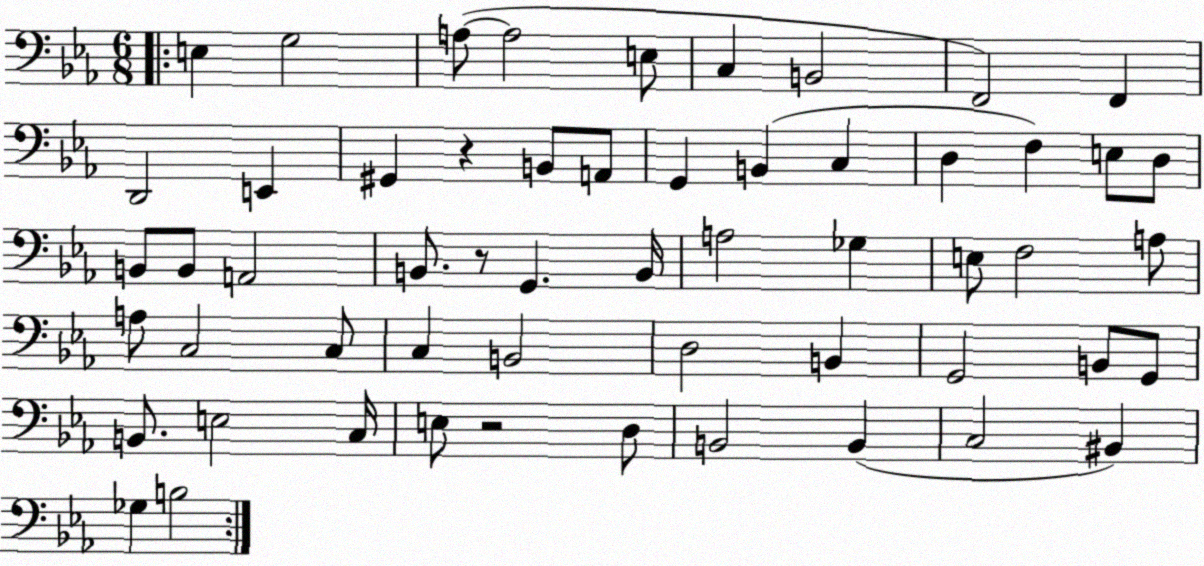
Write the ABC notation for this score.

X:1
T:
M:6/8
L:1/8
K:Eb clef=bass
|: =E,2 G,4 | (=A,- =A,4 =E, | C,2 =B,,4 | F,,4) F,,2 |
D,,4 =E,,2 | ^G,,2 z2 =B,, =A,, | G,,2 (=B,,2 C,2 | D,2 F,2) =E, D, |
=B,, =B,, =A,,4 | =B,,3/2 z G,,3 =B,,/2 | =A,4 _G,2 | =E, F,4 =A, |
=A, C,4 C, | C,2 =B,,4 | D,4 =B,,2 | G,,4 =B,, G,, |
=B,,3/2 =E,4 C,/2 | =E, z4 D, | =B,,4 (=B,,2 | C,4 ^B,,2) |
_G,2 =B,4 :|